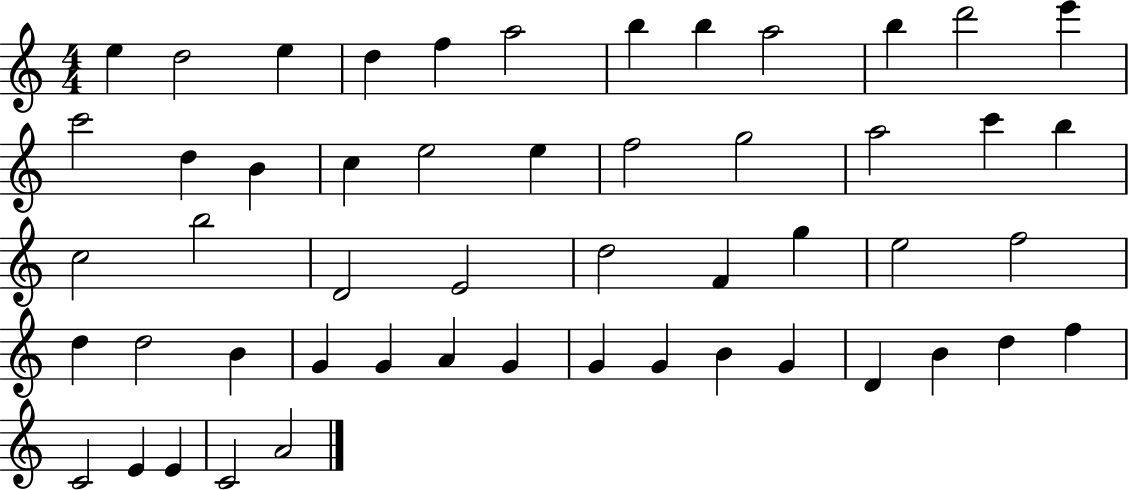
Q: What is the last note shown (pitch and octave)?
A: A4